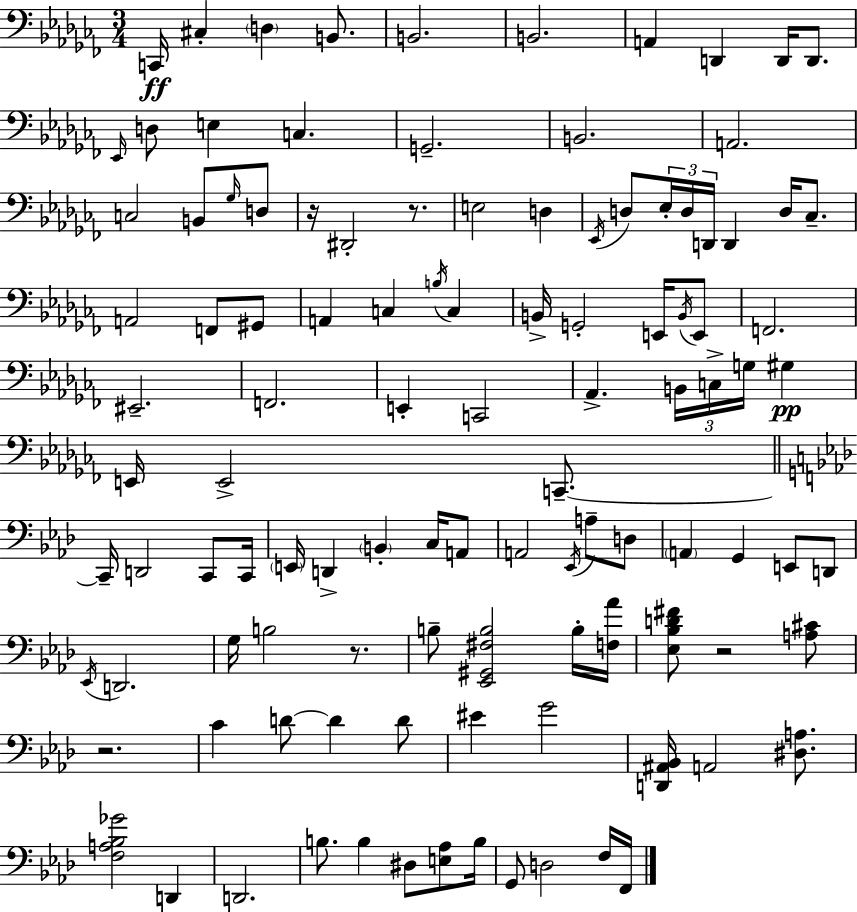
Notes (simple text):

C2/s C#3/q D3/q B2/e. B2/h. B2/h. A2/q D2/q D2/s D2/e. {Eb2/s} D3/e E3/q C3/q. G2/h. B2/h. A2/h. C3/h B2/e {Gb3/s} D3/e R/s D#2/h R/e. E3/h D3/q {Eb2/s} D3/e 3(Eb3/s D3/s D2/s) D2/q D3/s Cb3/e. A2/h F2/e G#2/e A2/q C3/q {B3/s} C3/q B2/s G2/h E2/s {B2/s} E2/e F2/h. E#2/h. F2/h. E2/q C2/h Ab2/q. 3(B2/s C3/s G3/s) G#3/q E2/s E2/h C2/e. C2/s D2/h C2/e C2/s E2/s D2/q B2/q C3/s A2/e A2/h {Eb2/s} A3/e D3/e A2/q G2/q E2/e D2/e {Eb2/s} D2/h. G3/s B3/h R/e. B3/e [Eb2,G#2,F#3,B3]/h B3/s [F3,Ab4]/s [Eb3,Bb3,D4,F#4]/e R/h [A3,C#4]/e R/h. C4/q D4/e D4/q D4/e E#4/q G4/h [D2,A#2,Bb2]/s A2/h [D#3,A3]/e. [F3,A3,Bb3,Gb4]/h D2/q D2/h. B3/e. B3/q D#3/e [E3,Ab3]/e B3/s G2/e D3/h F3/s F2/s